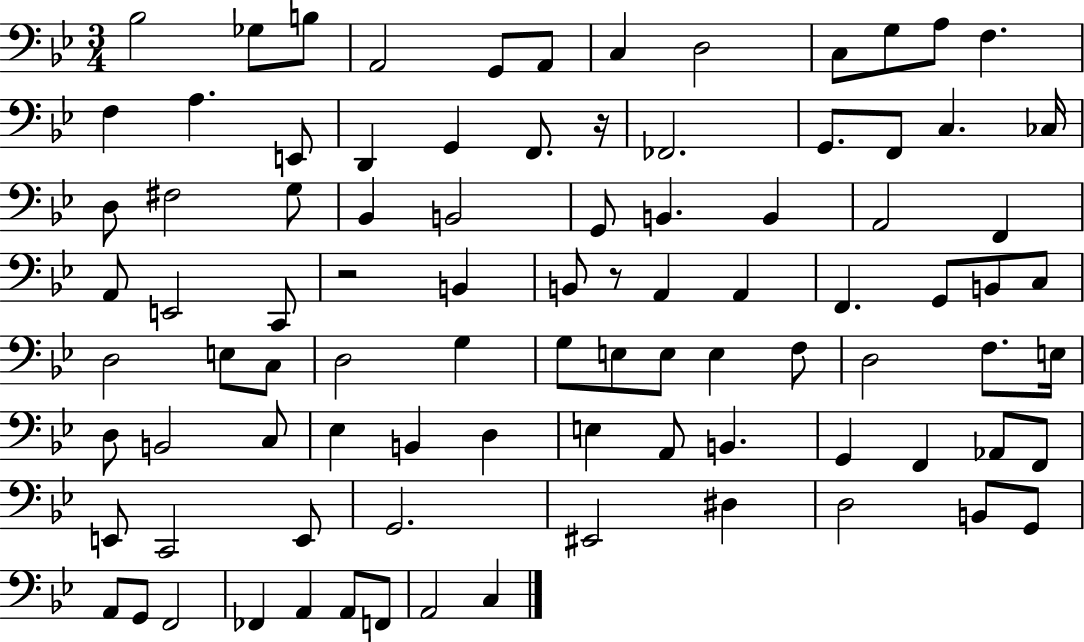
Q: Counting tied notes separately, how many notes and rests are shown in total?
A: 91